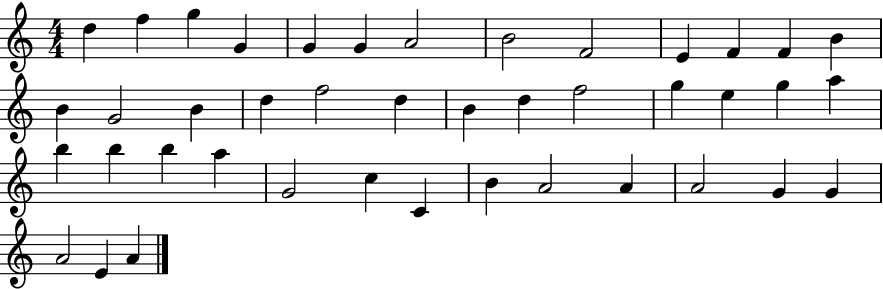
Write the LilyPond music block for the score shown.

{
  \clef treble
  \numericTimeSignature
  \time 4/4
  \key c \major
  d''4 f''4 g''4 g'4 | g'4 g'4 a'2 | b'2 f'2 | e'4 f'4 f'4 b'4 | \break b'4 g'2 b'4 | d''4 f''2 d''4 | b'4 d''4 f''2 | g''4 e''4 g''4 a''4 | \break b''4 b''4 b''4 a''4 | g'2 c''4 c'4 | b'4 a'2 a'4 | a'2 g'4 g'4 | \break a'2 e'4 a'4 | \bar "|."
}